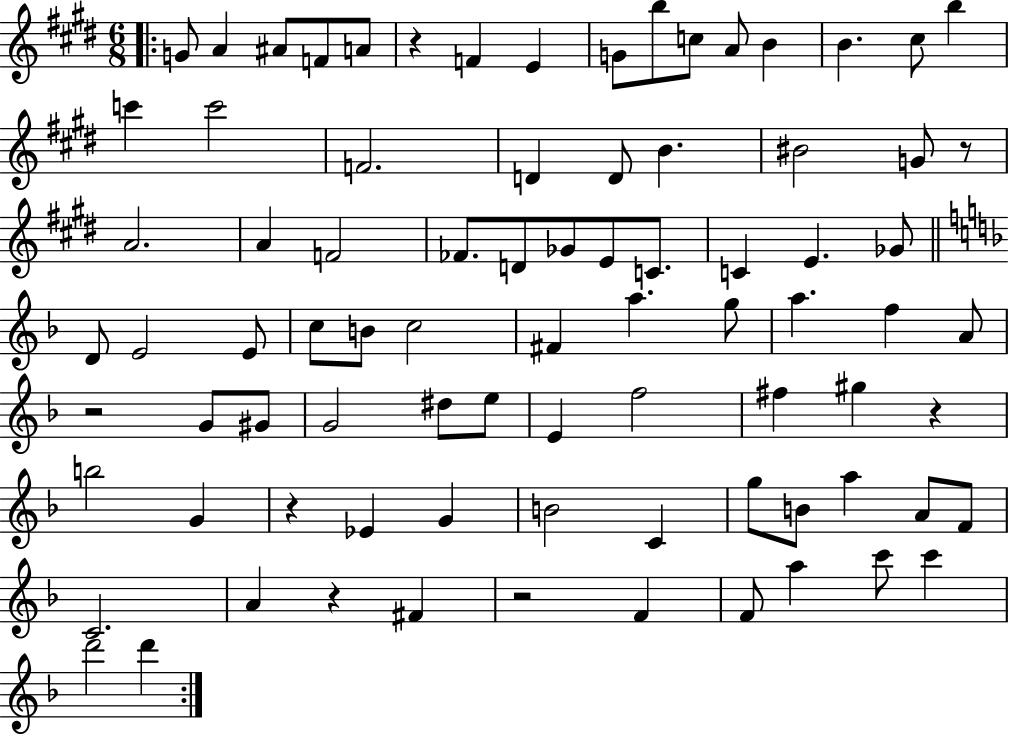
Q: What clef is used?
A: treble